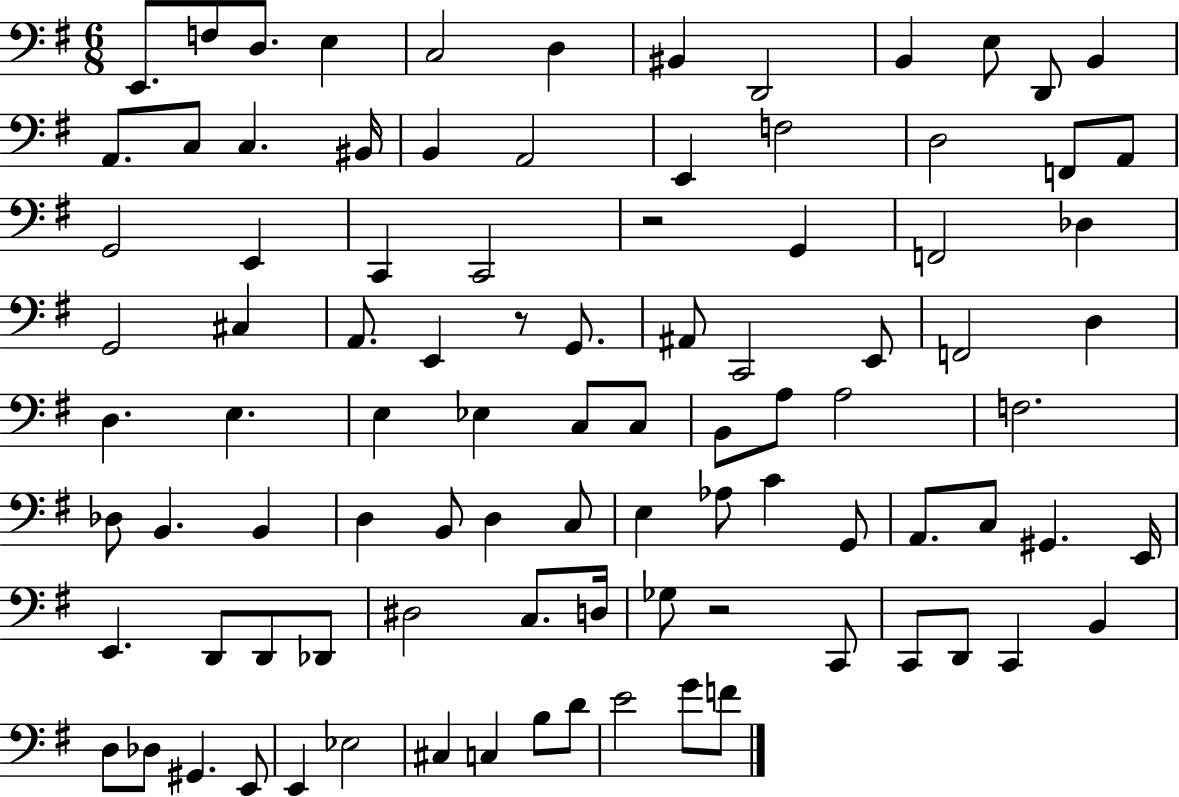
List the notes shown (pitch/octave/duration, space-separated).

E2/e. F3/e D3/e. E3/q C3/h D3/q B#2/q D2/h B2/q E3/e D2/e B2/q A2/e. C3/e C3/q. B#2/s B2/q A2/h E2/q F3/h D3/h F2/e A2/e G2/h E2/q C2/q C2/h R/h G2/q F2/h Db3/q G2/h C#3/q A2/e. E2/q R/e G2/e. A#2/e C2/h E2/e F2/h D3/q D3/q. E3/q. E3/q Eb3/q C3/e C3/e B2/e A3/e A3/h F3/h. Db3/e B2/q. B2/q D3/q B2/e D3/q C3/e E3/q Ab3/e C4/q G2/e A2/e. C3/e G#2/q. E2/s E2/q. D2/e D2/e Db2/e D#3/h C3/e. D3/s Gb3/e R/h C2/e C2/e D2/e C2/q B2/q D3/e Db3/e G#2/q. E2/e E2/q Eb3/h C#3/q C3/q B3/e D4/e E4/h G4/e F4/e